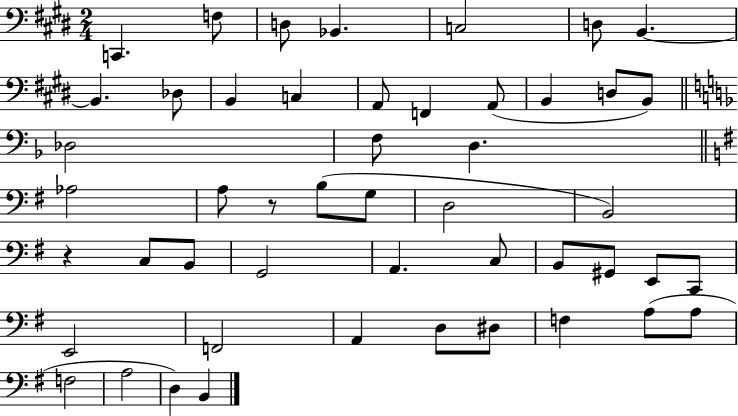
X:1
T:
M:2/4
L:1/8
K:E clef=bass
=C,,3 =F, | =D, _B,,3 | =C,4 | =D, B,,3- |
B,,3 _D, | B,,2 =C,2 | A,, =F,,2 (A,, | B,,2 =D, B,,) ||
K:F clef=bass
_D,4 | F, D,3 ||
K:G clef=bass
_A,4 | A, z (B, G, | D,4 | B,,4) |
z2 C, B,, | G,,4 | A,,3 C, | B,, ^G,, E,, C,, |
E,,4 | =F,,4 | A,,2 D, ^D, | =F,2 (A, A, |
=F,4 | A,4 | D,2) B,,2 |]